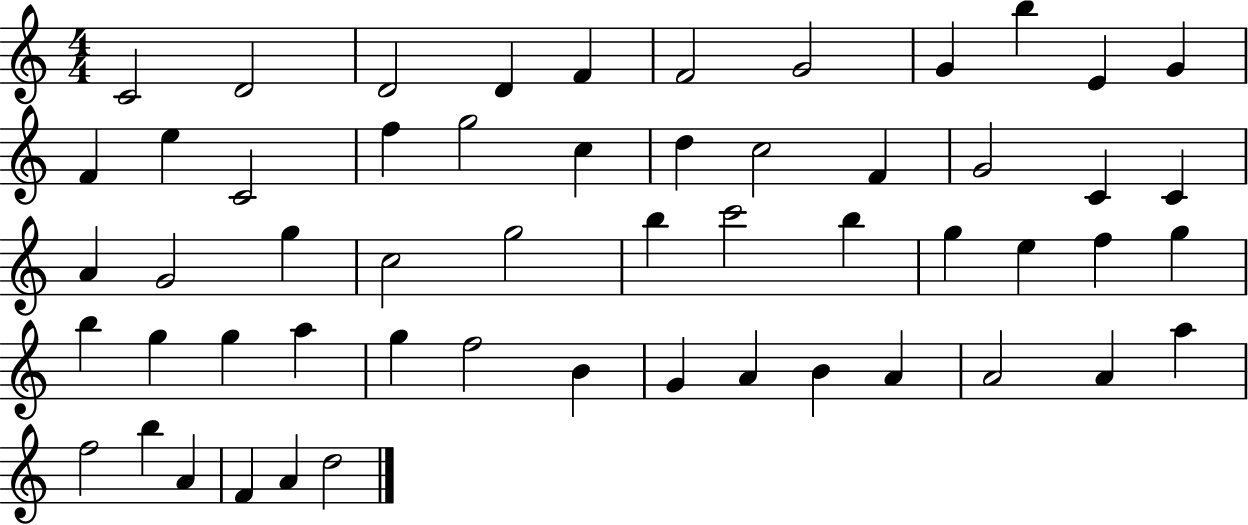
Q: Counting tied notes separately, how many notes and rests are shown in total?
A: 55